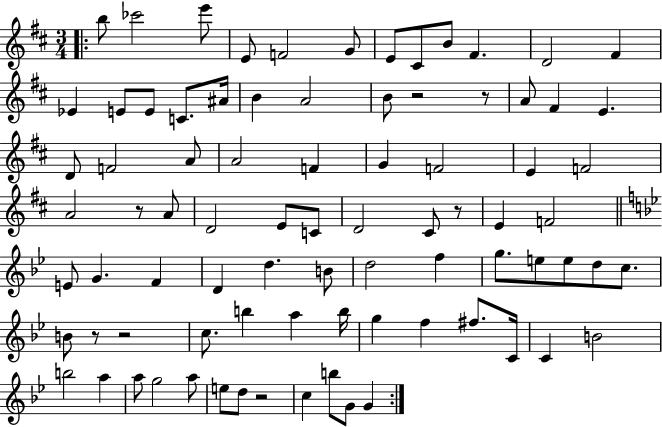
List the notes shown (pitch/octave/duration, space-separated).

B5/e Cb6/h E6/e E4/e F4/h G4/e E4/e C#4/e B4/e F#4/q. D4/h F#4/q Eb4/q E4/e E4/e C4/e. A#4/s B4/q A4/h B4/e R/h R/e A4/e F#4/q E4/q. D4/e F4/h A4/e A4/h F4/q G4/q F4/h E4/q F4/h A4/h R/e A4/e D4/h E4/e C4/e D4/h C#4/e R/e E4/q F4/h E4/e G4/q. F4/q D4/q D5/q. B4/e D5/h F5/q G5/e. E5/e E5/e D5/e C5/e. B4/e R/e R/h C5/e. B5/q A5/q B5/s G5/q F5/q F#5/e. C4/s C4/q B4/h B5/h A5/q A5/e G5/h A5/e E5/e D5/e R/h C5/q B5/e G4/e G4/q